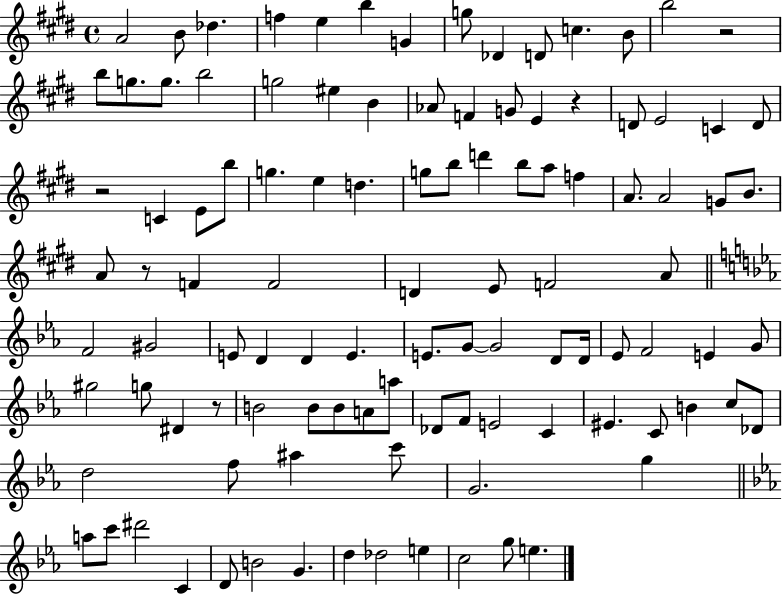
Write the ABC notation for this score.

X:1
T:
M:C
L:1/8
K:E
A4 B _d3 | =f2 e2 b2 =G2 | =g _D2 =D =c3 B | b4 z4 |
b =g3/2 =g3/2 b4 | =g4 ^e2 B2 | _A =F2 =G E2 z2 | =D E4 =C2 =D |
z4 =C2 E b | =g3 e2 =d3 | =g b =d'2 b a =f2 | A3/2 A4 =G B3/2 |
A z =F2 =F4 | =D2 E =F4 A ||
K:Eb
F4 ^G4 | =E D2 D2 =E3 | =E3/2 G- G4 D D/2 | E F4 =E2 G |
^g4 =g ^D2 z | =B4 =B =B =A =a | _D F =E4 C2 | ^E3 C =B2 c _D |
d4 f ^a2 c' | G6 g2 ||
K:Eb
=a c' ^d'4 C2 | D =B4 G3 | d2 _d4 =e2 | c4 g =e3 |]